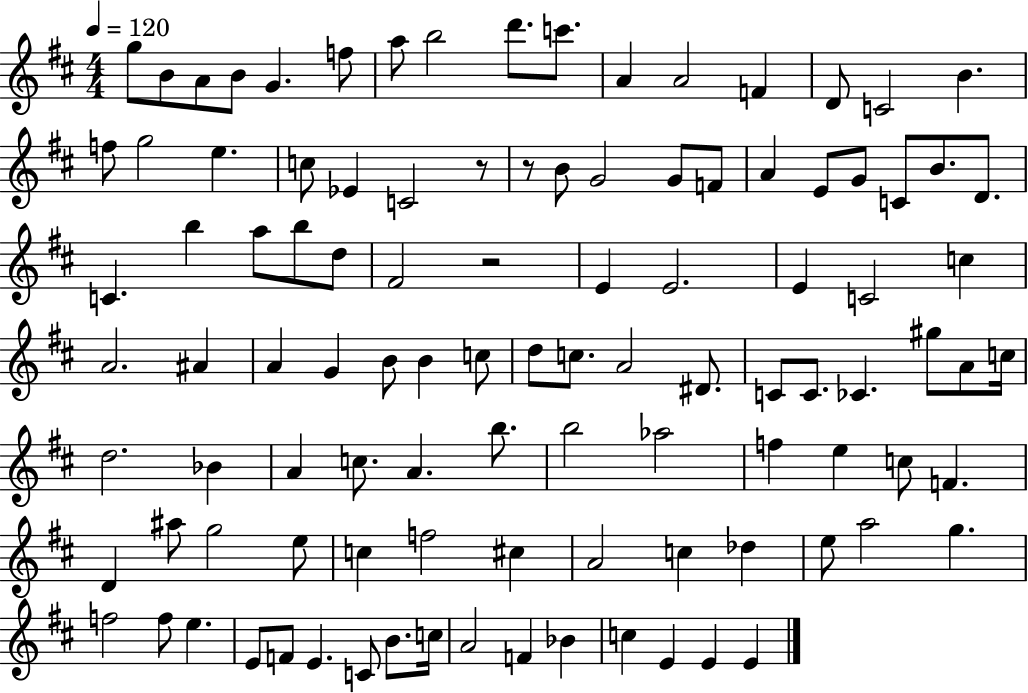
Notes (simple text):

G5/e B4/e A4/e B4/e G4/q. F5/e A5/e B5/h D6/e. C6/e. A4/q A4/h F4/q D4/e C4/h B4/q. F5/e G5/h E5/q. C5/e Eb4/q C4/h R/e R/e B4/e G4/h G4/e F4/e A4/q E4/e G4/e C4/e B4/e. D4/e. C4/q. B5/q A5/e B5/e D5/e F#4/h R/h E4/q E4/h. E4/q C4/h C5/q A4/h. A#4/q A4/q G4/q B4/e B4/q C5/e D5/e C5/e. A4/h D#4/e. C4/e C4/e. Cb4/q. G#5/e A4/e C5/s D5/h. Bb4/q A4/q C5/e. A4/q. B5/e. B5/h Ab5/h F5/q E5/q C5/e F4/q. D4/q A#5/e G5/h E5/e C5/q F5/h C#5/q A4/h C5/q Db5/q E5/e A5/h G5/q. F5/h F5/e E5/q. E4/e F4/e E4/q. C4/e B4/e. C5/s A4/h F4/q Bb4/q C5/q E4/q E4/q E4/q